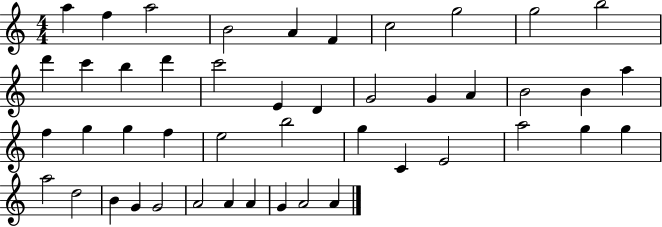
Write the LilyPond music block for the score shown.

{
  \clef treble
  \numericTimeSignature
  \time 4/4
  \key c \major
  a''4 f''4 a''2 | b'2 a'4 f'4 | c''2 g''2 | g''2 b''2 | \break d'''4 c'''4 b''4 d'''4 | c'''2 e'4 d'4 | g'2 g'4 a'4 | b'2 b'4 a''4 | \break f''4 g''4 g''4 f''4 | e''2 b''2 | g''4 c'4 e'2 | a''2 g''4 g''4 | \break a''2 d''2 | b'4 g'4 g'2 | a'2 a'4 a'4 | g'4 a'2 a'4 | \break \bar "|."
}